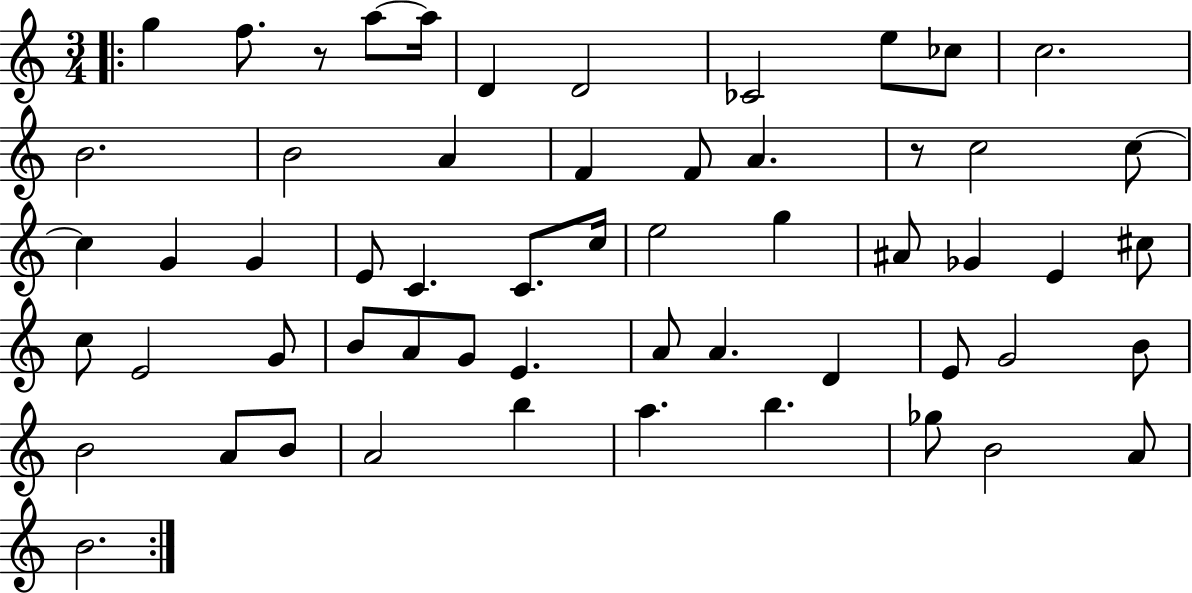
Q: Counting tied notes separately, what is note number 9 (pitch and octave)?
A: Cb5